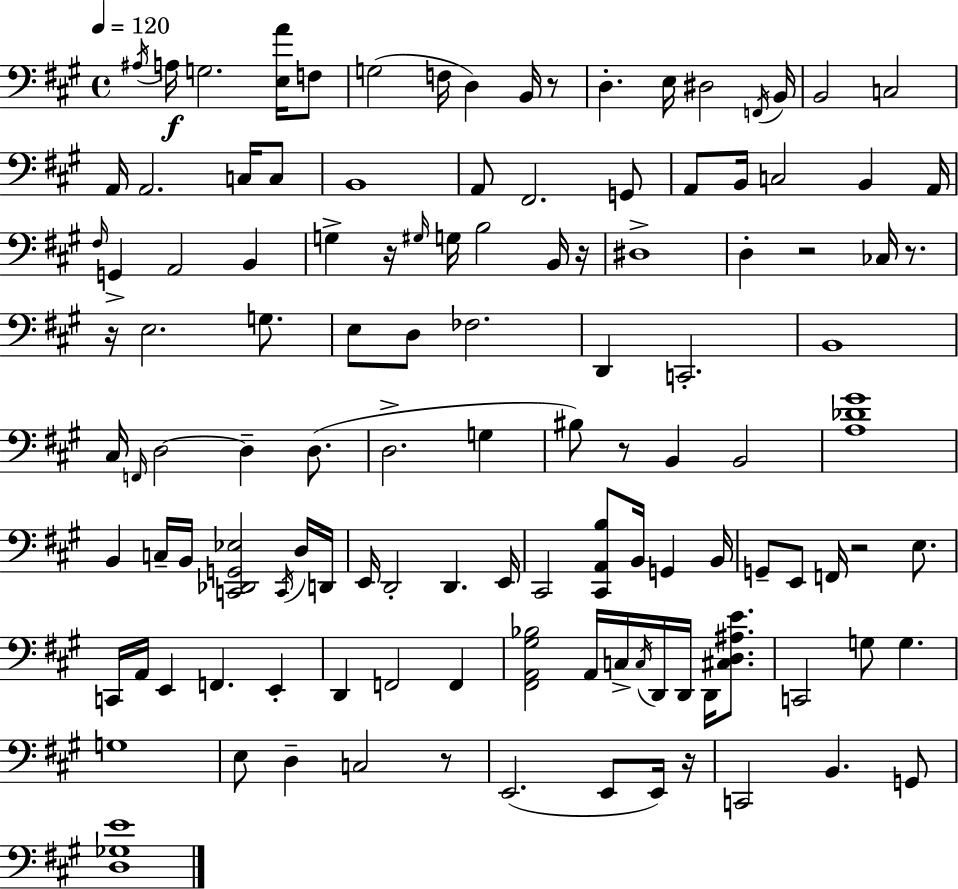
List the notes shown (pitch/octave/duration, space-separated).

{A#3/s} A3/s G3/h. [E3,A4]/s F3/e G3/h F3/s D3/q B2/s R/e D3/q. E3/s D#3/h {F2/s} B2/s B2/h C3/h A2/s A2/h. C3/s C3/e B2/w A2/e F#2/h. G2/e A2/e B2/s C3/h B2/q A2/s {F#3/s} G2/q A2/h B2/q G3/q R/s {G#3/s} G3/s B3/h B2/s R/s D#3/w D3/q R/h Cb3/s R/e. R/s E3/h. G3/e. E3/e D3/e Fb3/h. D2/q C2/h. B2/w C#3/s {F2/s} D3/h D3/q D3/e. D3/h. G3/q B#3/e R/e B2/q B2/h [A3,Db4,G#4]/w B2/q C3/s B2/s [C2,Db2,G2,Eb3]/h {C2/s} D3/s D2/s E2/s D2/h D2/q. E2/s C#2/h [C#2,A2,B3]/e B2/s G2/q B2/s G2/e E2/e F2/s R/h E3/e. C2/s A2/s E2/q F2/q. E2/q D2/q F2/h F2/q [F#2,A2,G#3,Bb3]/h A2/s C3/s {C3/s} D2/s D2/s D2/s [C#3,D3,A#3,E4]/e. C2/h G3/e G3/q. G3/w E3/e D3/q C3/h R/e E2/h. E2/e E2/s R/s C2/h B2/q. G2/e [D3,Gb3,E4]/w